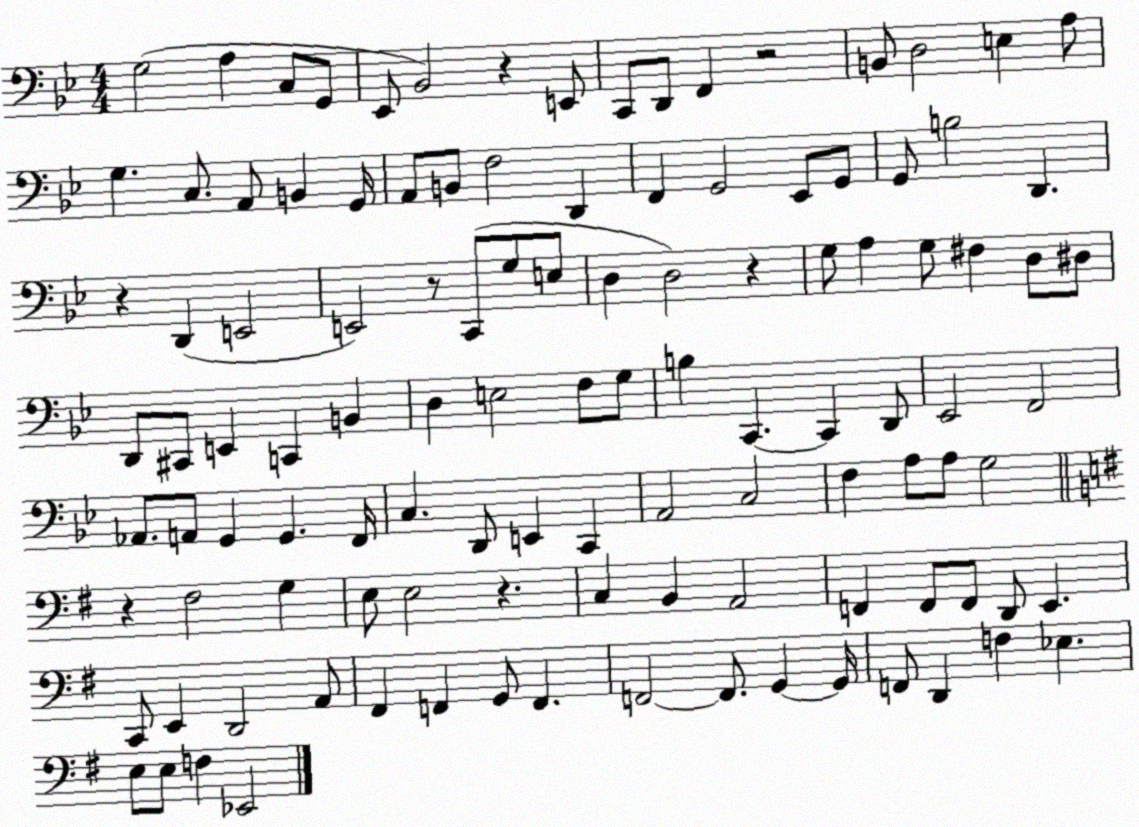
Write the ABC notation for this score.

X:1
T:
M:4/4
L:1/8
K:Bb clef=bass
(G,4 A,2 C, G,, | E,, B,,4) z2 =E,, | C,, D,, F,,2 z4 | =B,, D,4 =E,2 A, |
G,3 C,3/2 A,, =B,,2 G,,/2 | A,, =B,, F,4 D,,2 | F,,2 G,,4 E,, G,, | G,, =B,4 D,,3 |
z2 (D,,2 =E,,4 | =E,,4) z (C,, G, =E, | D,2 D,4) z2 | G, A,2 G, ^F,2 D, ^D, |
D,, ^C,, =E,,2 =C,,2 =B,,2 | D,2 =E,4 F, G, | =B,2 C,,3- C,,2 D,, | E,,4 F,,4 |
_A,,3/2 =A,, G,,2 G,,3 F,,/2 | C,3 D,, =E,,2 C,,2 | A,,4 C,4 | F,2 A, A, G,4 ||
K:Em clef=bass
z2 F,4 G,2 | E, E,4 z3 | C,2 B,,2 A,,4 | =F,,2 =F,, =F,, D,, E,,3 |
C,, E,,2 D,,4 A,, | F,,2 =F,,2 G,, =F,,3 | =F,,4- =F,,3/2 G,,2- G,,/2 | =F,, D,,2 =F,2 _E,3 |
E, E, =F,2 _E,,4 |]